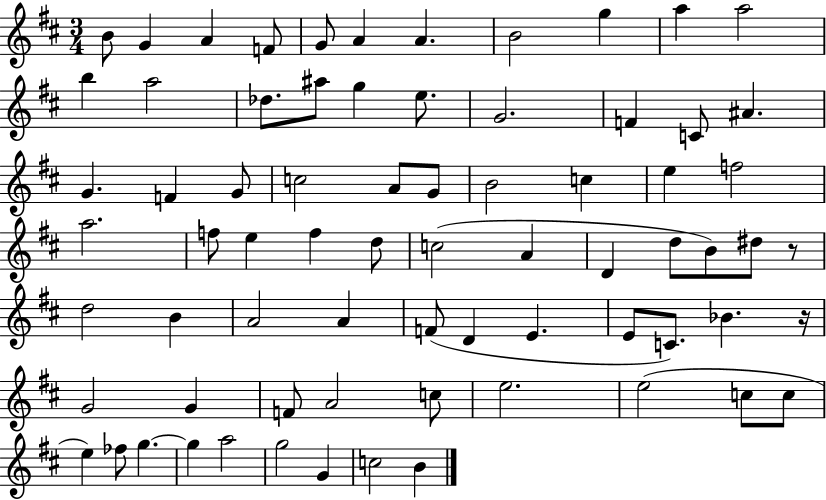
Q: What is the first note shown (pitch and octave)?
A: B4